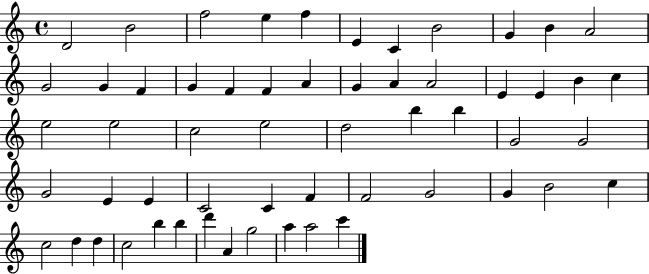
{
  \clef treble
  \time 4/4
  \defaultTimeSignature
  \key c \major
  d'2 b'2 | f''2 e''4 f''4 | e'4 c'4 b'2 | g'4 b'4 a'2 | \break g'2 g'4 f'4 | g'4 f'4 f'4 a'4 | g'4 a'4 a'2 | e'4 e'4 b'4 c''4 | \break e''2 e''2 | c''2 e''2 | d''2 b''4 b''4 | g'2 g'2 | \break g'2 e'4 e'4 | c'2 c'4 f'4 | f'2 g'2 | g'4 b'2 c''4 | \break c''2 d''4 d''4 | c''2 b''4 b''4 | d'''4 a'4 g''2 | a''4 a''2 c'''4 | \break \bar "|."
}